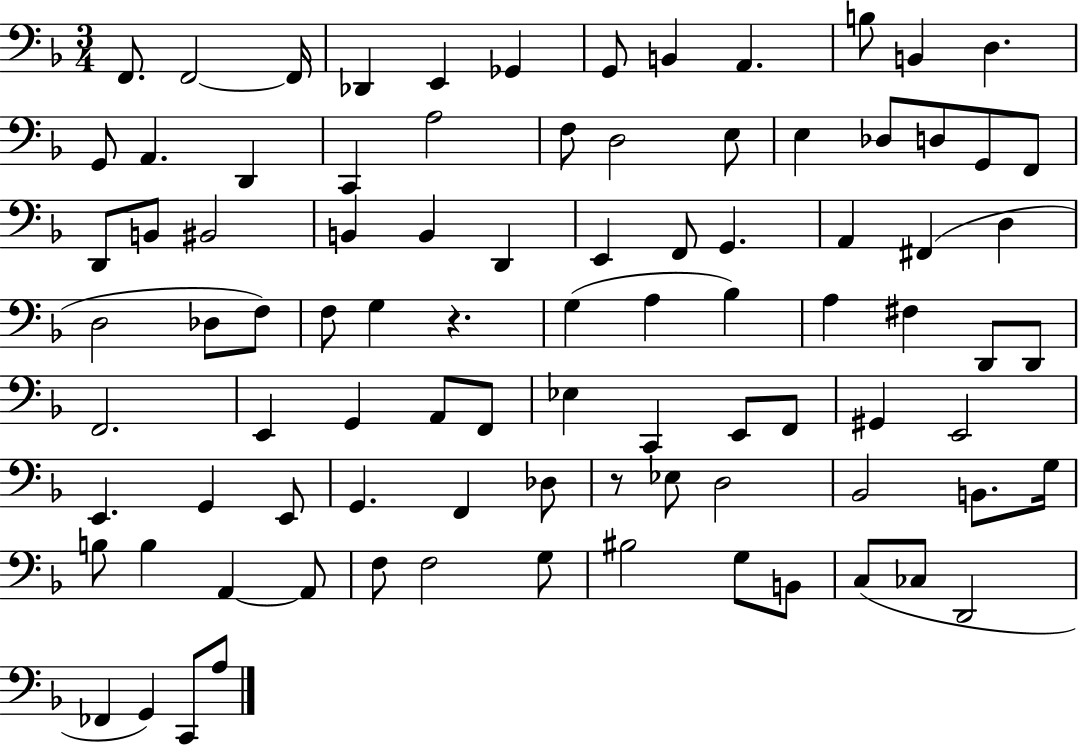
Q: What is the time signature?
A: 3/4